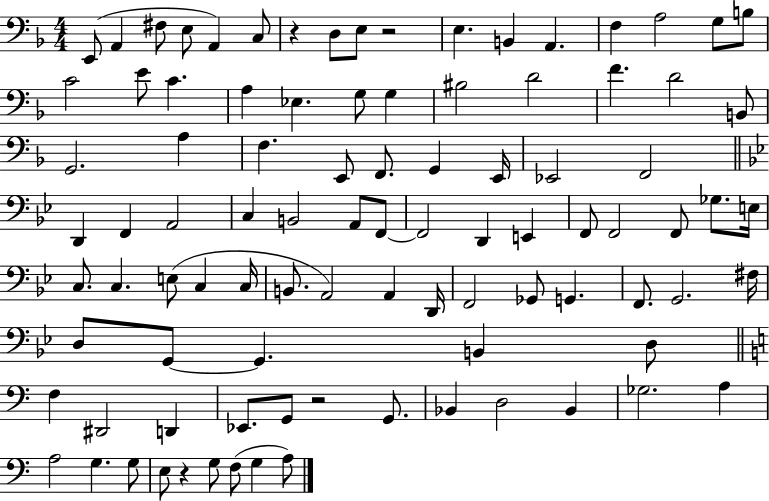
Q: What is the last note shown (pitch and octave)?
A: A3